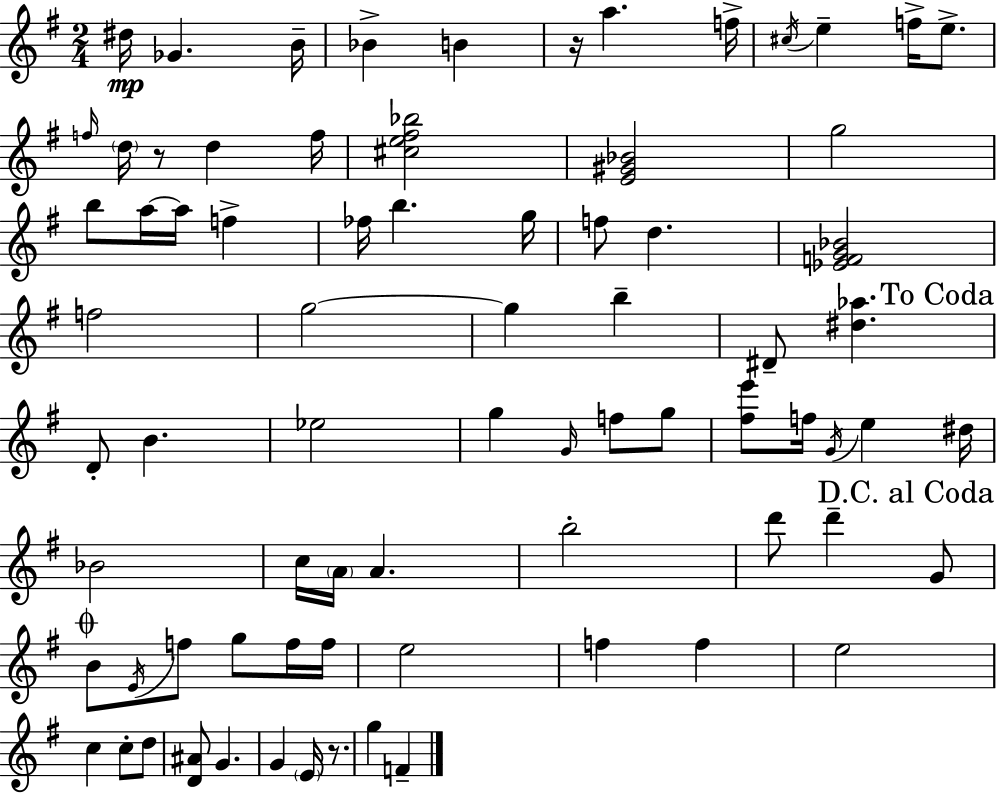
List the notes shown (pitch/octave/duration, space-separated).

D#5/s Gb4/q. B4/s Bb4/q B4/q R/s A5/q. F5/s {C#5/s} E5/q F5/s E5/e. {F5/s} D5/s R/e D5/q F5/s [C#5,E5,F#5,Bb5]/h [E4,G#4,Bb4]/h G5/h B5/e A5/s A5/s F5/q Fb5/s B5/q. G5/s F5/e D5/q. [Eb4,F4,G4,Bb4]/h F5/h G5/h G5/q B5/q D#4/e [D#5,Ab5]/q. D4/e B4/q. Eb5/h G5/q {G4/s} F5/e G5/e [F#5,E6]/e F5/s {G4/s} E5/q D#5/s Bb4/h C5/s A4/s A4/q. B5/h D6/e D6/q G4/e B4/e {E4/s} F5/e G5/e F5/s F5/s E5/h F5/q F5/q E5/h C5/q C5/e D5/e [D4,A#4]/e G4/q. G4/q E4/s R/e. G5/q F4/q